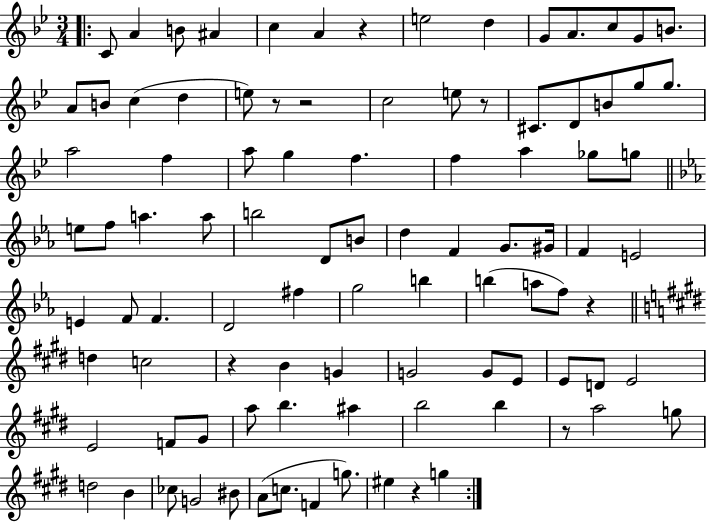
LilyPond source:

{
  \clef treble
  \numericTimeSignature
  \time 3/4
  \key bes \major
  \repeat volta 2 { \bar ".|:" c'8 a'4 b'8 ais'4 | c''4 a'4 r4 | e''2 d''4 | g'8 a'8. c''8 g'8 b'8. | \break a'8 b'8 c''4( d''4 | e''8) r8 r2 | c''2 e''8 r8 | cis'8. d'8 b'8 g''8 g''8. | \break a''2 f''4 | a''8 g''4 f''4. | f''4 a''4 ges''8 g''8 | \bar "||" \break \key c \minor e''8 f''8 a''4. a''8 | b''2 d'8 b'8 | d''4 f'4 g'8. gis'16 | f'4 e'2 | \break e'4 f'8 f'4. | d'2 fis''4 | g''2 b''4 | b''4( a''8 f''8) r4 | \break \bar "||" \break \key e \major d''4 c''2 | r4 b'4 g'4 | g'2 g'8 e'8 | e'8 d'8 e'2 | \break e'2 f'8 gis'8 | a''8 b''4. ais''4 | b''2 b''4 | r8 a''2 g''8 | \break d''2 b'4 | ces''8 g'2 bis'8 | a'8( c''8. f'4 g''8.) | eis''4 r4 g''4 | \break }
}